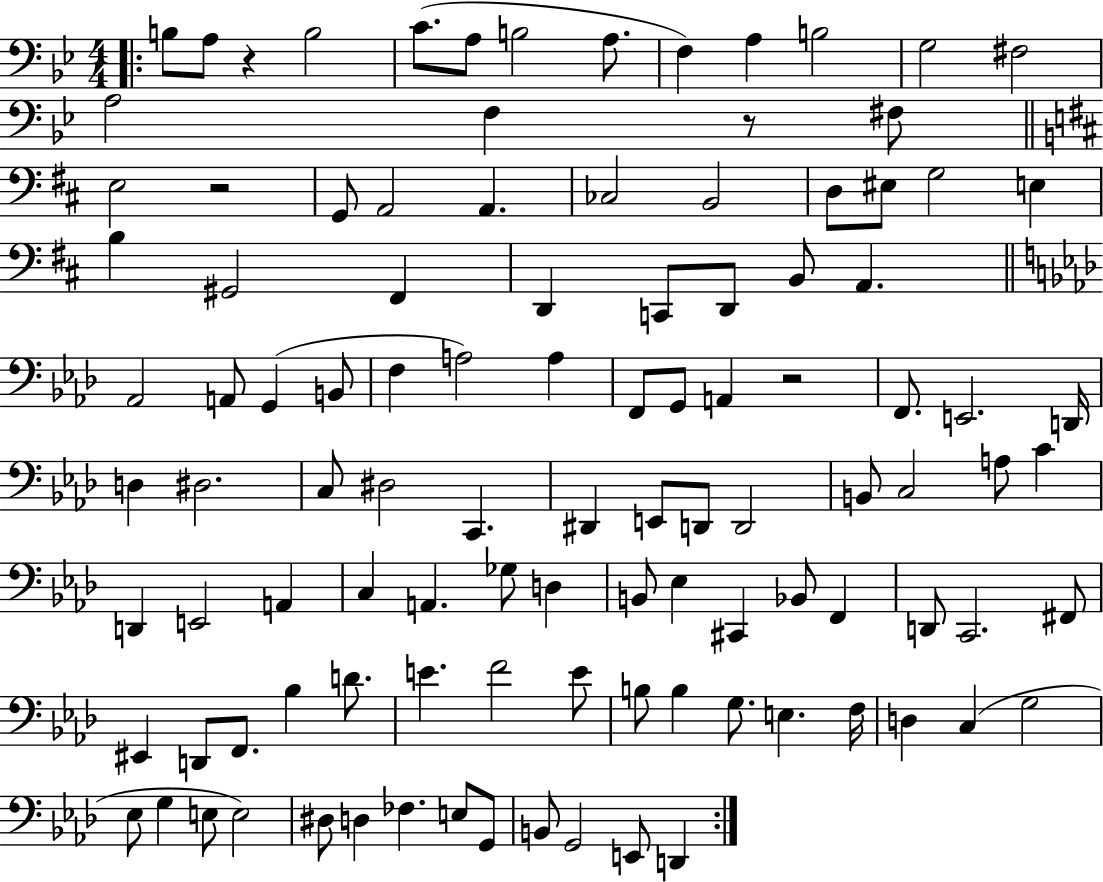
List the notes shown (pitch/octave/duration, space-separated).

B3/e A3/e R/q B3/h C4/e. A3/e B3/h A3/e. F3/q A3/q B3/h G3/h F#3/h A3/h F3/q R/e F#3/e E3/h R/h G2/e A2/h A2/q. Cb3/h B2/h D3/e E#3/e G3/h E3/q B3/q G#2/h F#2/q D2/q C2/e D2/e B2/e A2/q. Ab2/h A2/e G2/q B2/e F3/q A3/h A3/q F2/e G2/e A2/q R/h F2/e. E2/h. D2/s D3/q D#3/h. C3/e D#3/h C2/q. D#2/q E2/e D2/e D2/h B2/e C3/h A3/e C4/q D2/q E2/h A2/q C3/q A2/q. Gb3/e D3/q B2/e Eb3/q C#2/q Bb2/e F2/q D2/e C2/h. F#2/e E#2/q D2/e F2/e. Bb3/q D4/e. E4/q. F4/h E4/e B3/e B3/q G3/e. E3/q. F3/s D3/q C3/q G3/h Eb3/e G3/q E3/e E3/h D#3/e D3/q Fb3/q. E3/e G2/e B2/e G2/h E2/e D2/q